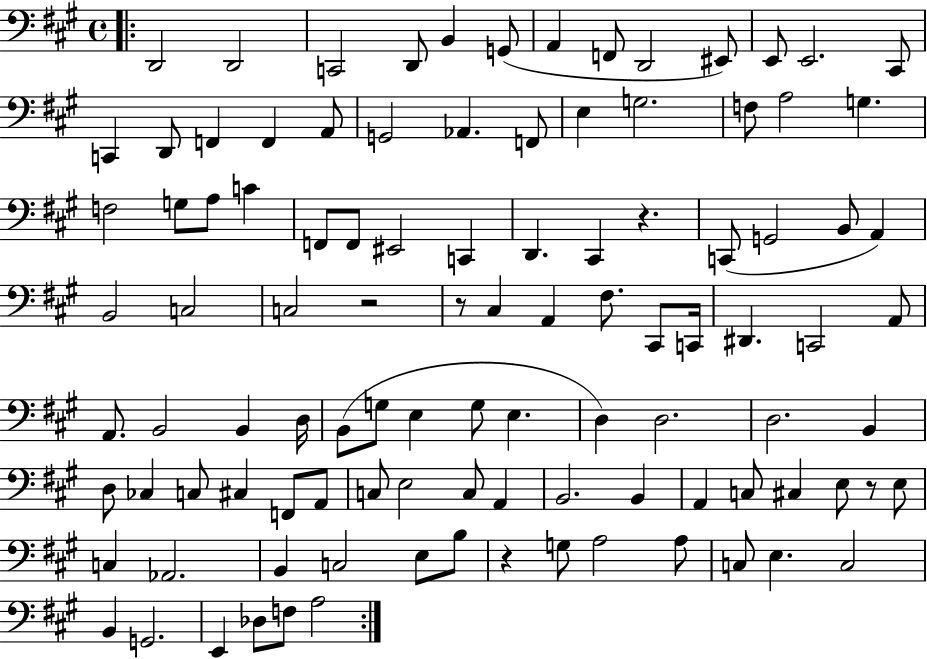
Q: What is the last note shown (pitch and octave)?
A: A3